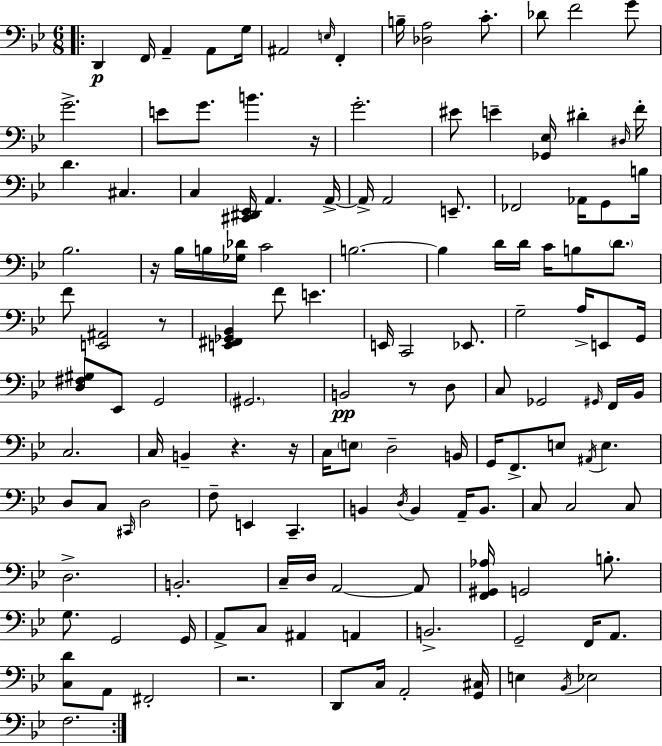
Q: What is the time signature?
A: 6/8